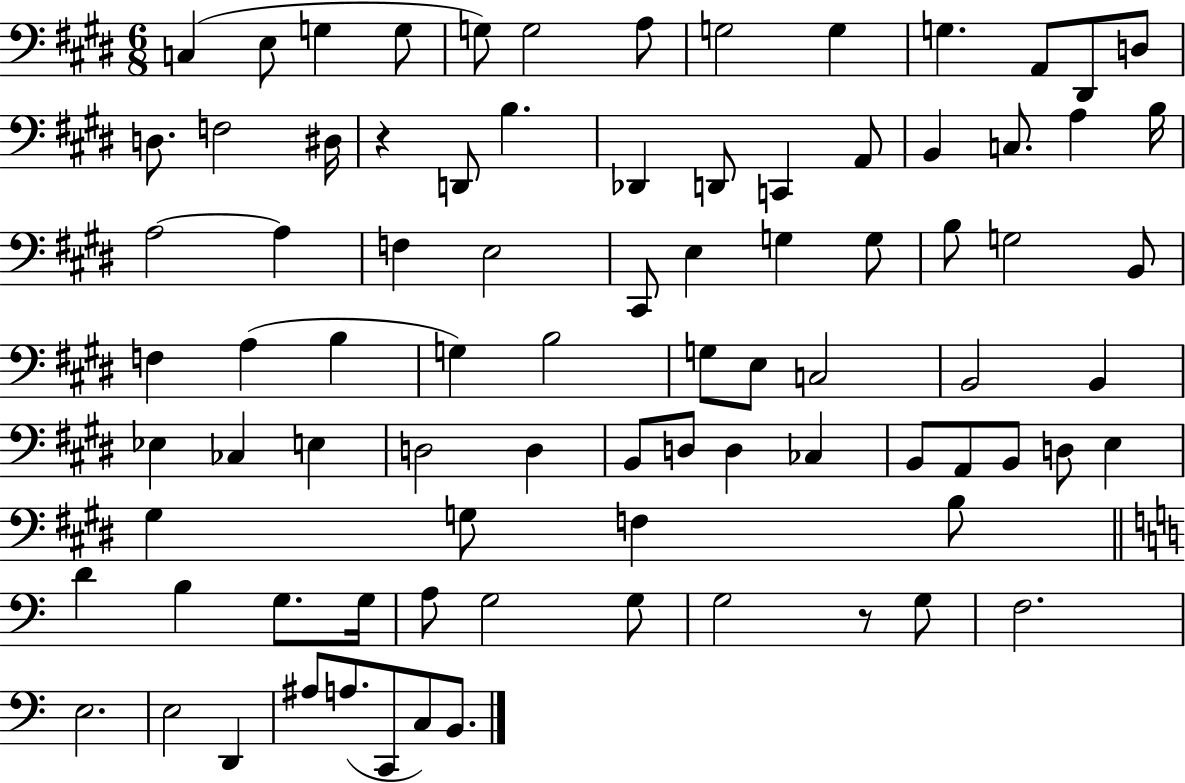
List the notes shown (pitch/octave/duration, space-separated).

C3/q E3/e G3/q G3/e G3/e G3/h A3/e G3/h G3/q G3/q. A2/e D#2/e D3/e D3/e. F3/h D#3/s R/q D2/e B3/q. Db2/q D2/e C2/q A2/e B2/q C3/e. A3/q B3/s A3/h A3/q F3/q E3/h C#2/e E3/q G3/q G3/e B3/e G3/h B2/e F3/q A3/q B3/q G3/q B3/h G3/e E3/e C3/h B2/h B2/q Eb3/q Cb3/q E3/q D3/h D3/q B2/e D3/e D3/q Cb3/q B2/e A2/e B2/e D3/e E3/q G#3/q G3/e F3/q B3/e D4/q B3/q G3/e. G3/s A3/e G3/h G3/e G3/h R/e G3/e F3/h. E3/h. E3/h D2/q A#3/e A3/e. C2/e C3/e B2/e.